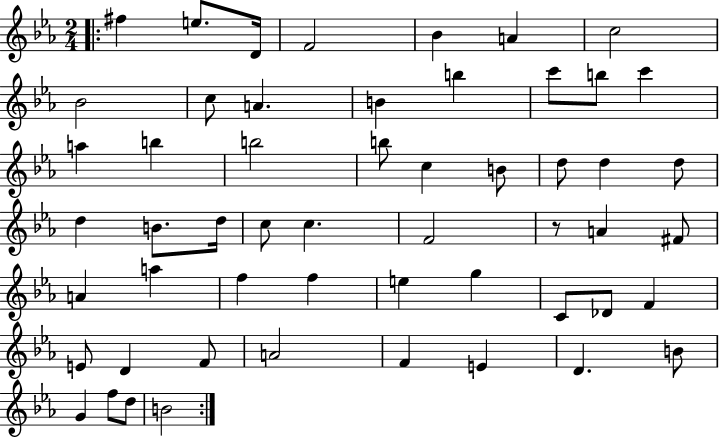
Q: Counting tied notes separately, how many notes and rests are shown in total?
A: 54